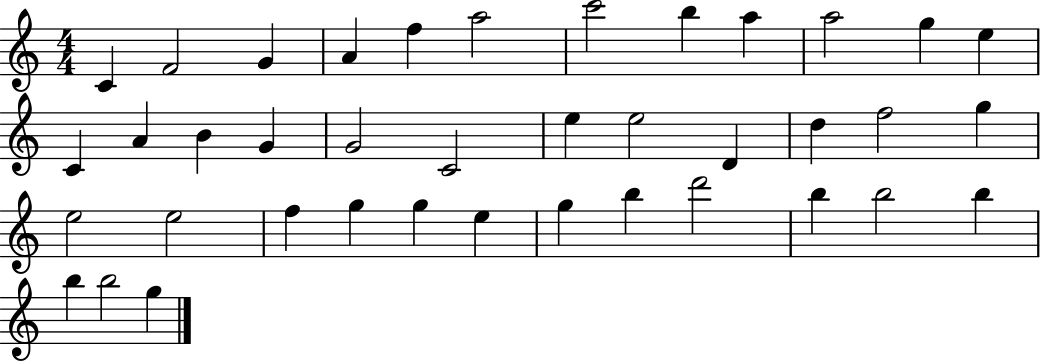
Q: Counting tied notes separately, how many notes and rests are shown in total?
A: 39